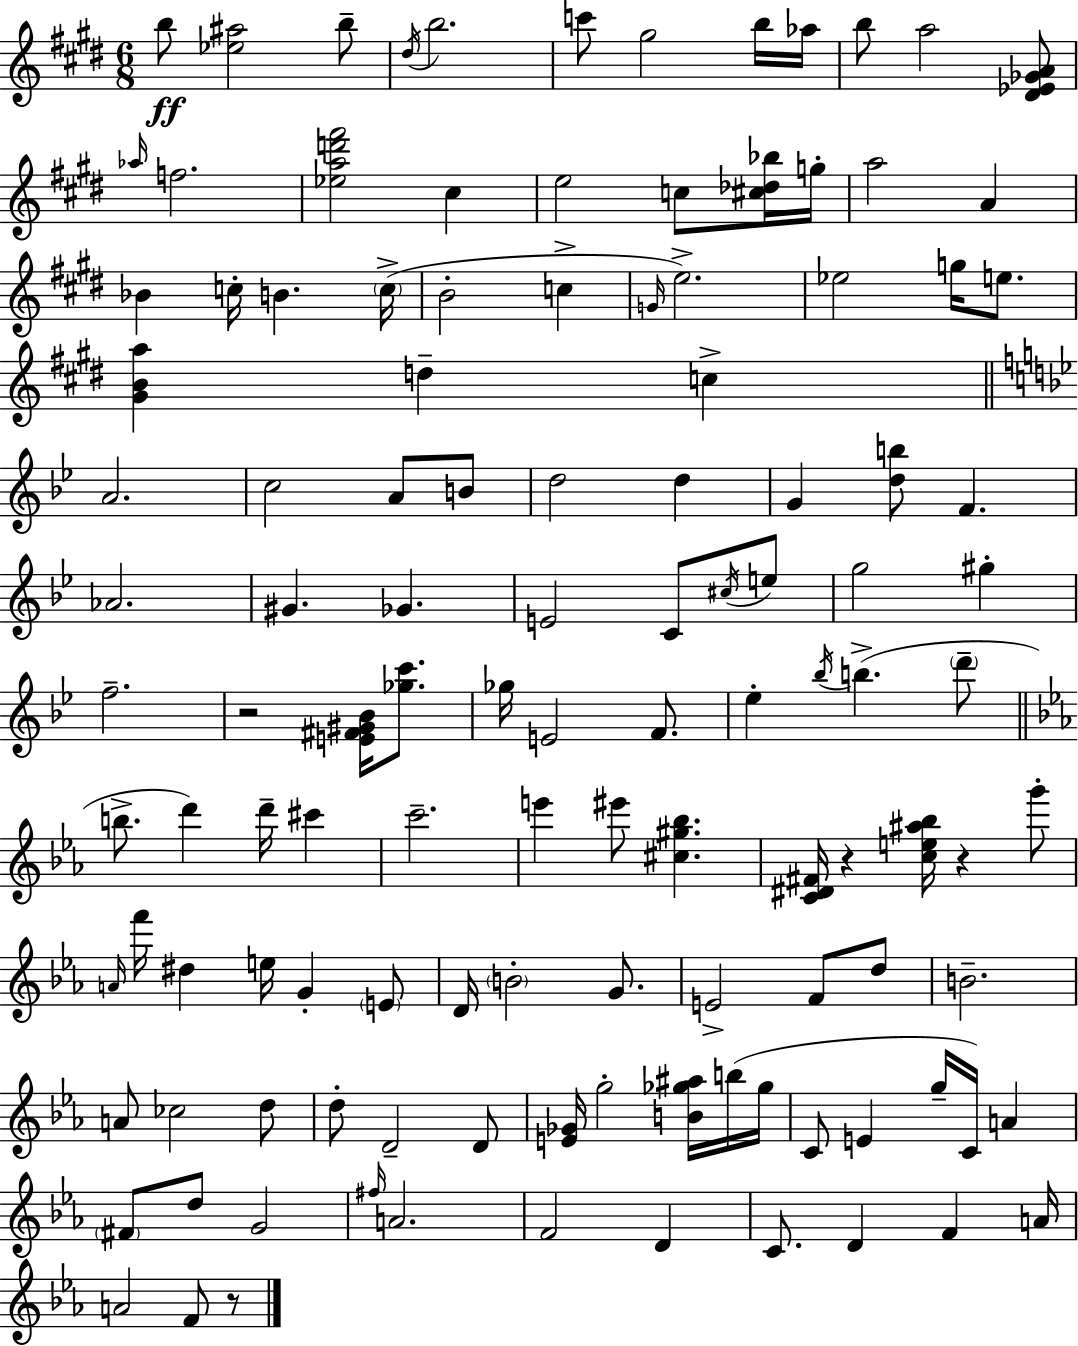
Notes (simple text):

B5/e [Eb5,A#5]/h B5/e {D#5/s} B5/h. C6/e G#5/h B5/s Ab5/s B5/e A5/h [D#4,Eb4,Gb4,A4]/e {Ab5/s} F5/h. [Eb5,A5,D6,F#6]/h C#5/q E5/h C5/e [C#5,Db5,Bb5]/s G5/s A5/h A4/q Bb4/q C5/s B4/q. C5/s B4/h C5/q {G4/s} E5/h. Eb5/h G5/s E5/e. [G#4,B4,A5]/q D5/q C5/q A4/h. C5/h A4/e B4/e D5/h D5/q G4/q [D5,B5]/e F4/q. Ab4/h. G#4/q. Gb4/q. E4/h C4/e {C#5/s} E5/e G5/h G#5/q F5/h. R/h [E4,F#4,G#4,Bb4]/s [Gb5,C6]/e. Gb5/s E4/h F4/e. Eb5/q {Bb5/s} B5/q. D6/e B5/e. D6/q D6/s C#6/q C6/h. E6/q E#6/e [C#5,G#5,Bb5]/q. [C4,D#4,F#4]/s R/q [C5,E5,A#5,Bb5]/s R/q G6/e {A4/s} F6/s D#5/q E5/s G4/q E4/e D4/s B4/h G4/e. E4/h F4/e D5/e B4/h. A4/e Cb5/h D5/e D5/e D4/h D4/e [E4,Gb4]/s G5/h [B4,Gb5,A#5]/s B5/s Gb5/s C4/e E4/q G5/s C4/s A4/q F#4/e D5/e G4/h {F#5/s} A4/h. F4/h D4/q C4/e. D4/q F4/q A4/s A4/h F4/e R/e